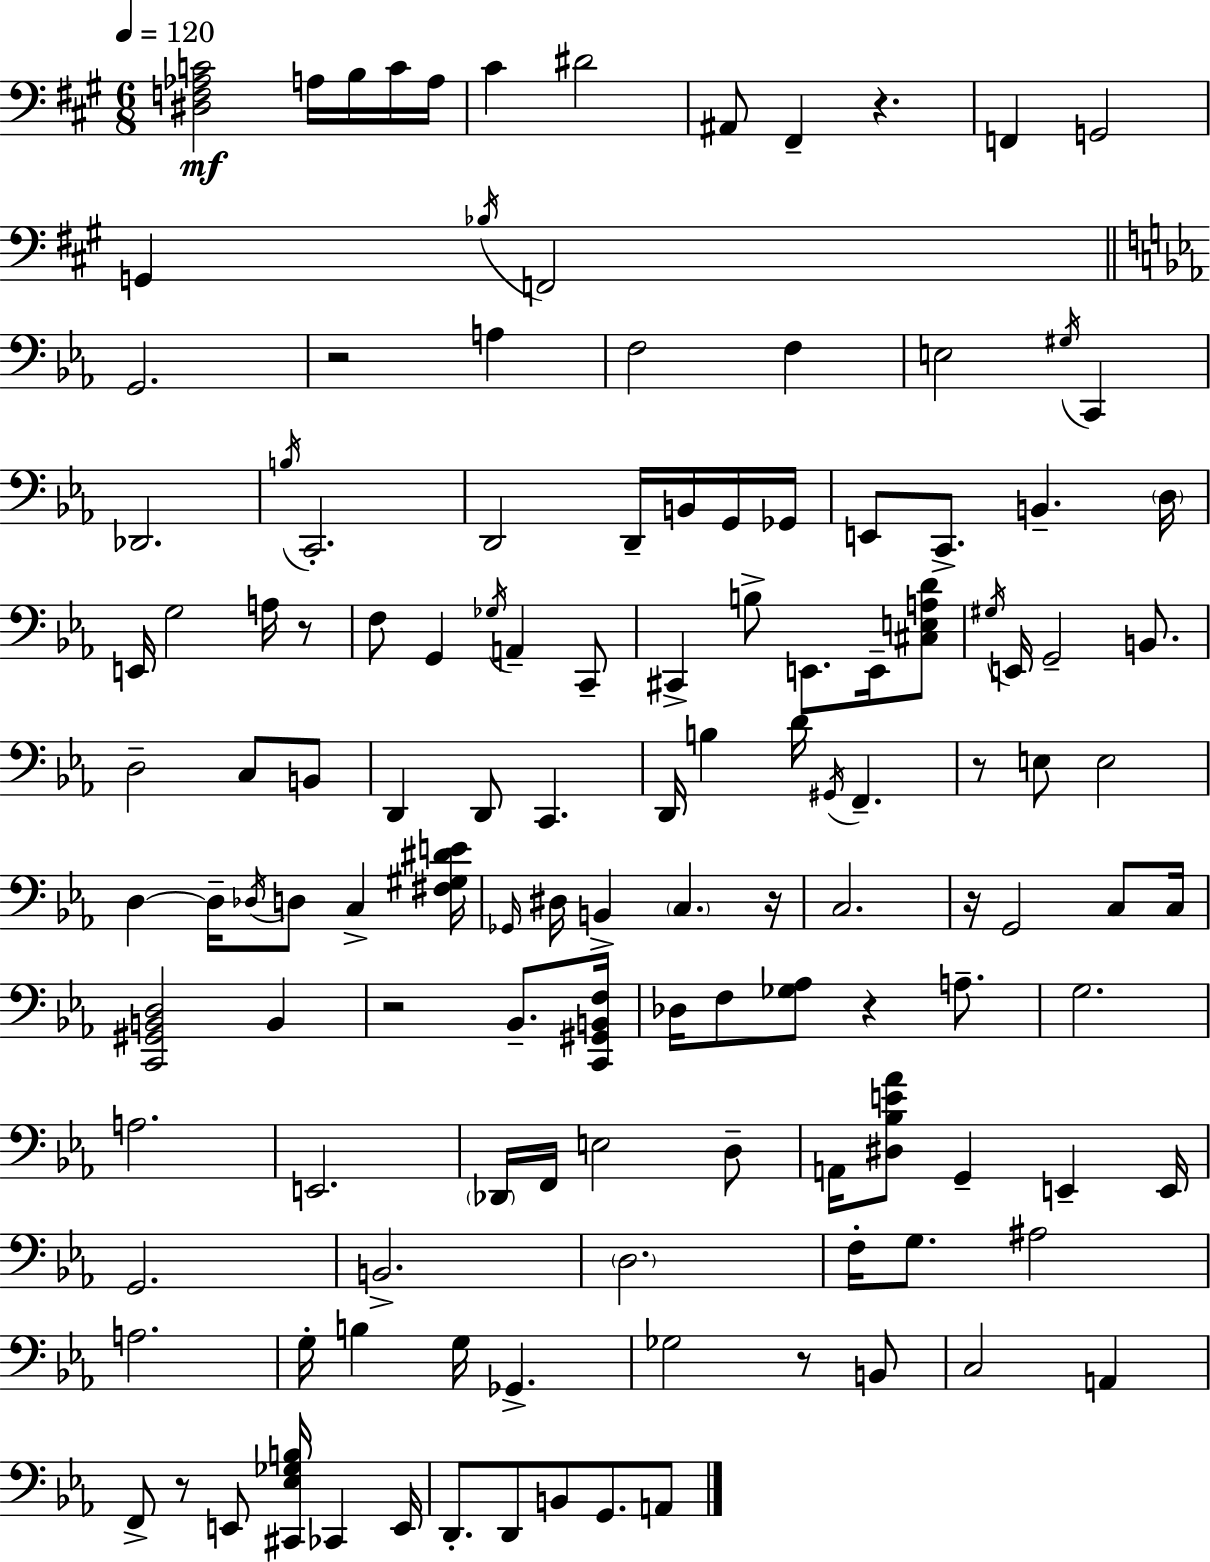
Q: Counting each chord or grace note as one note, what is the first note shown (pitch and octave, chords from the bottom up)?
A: [D#3,F3,Ab3,C4]